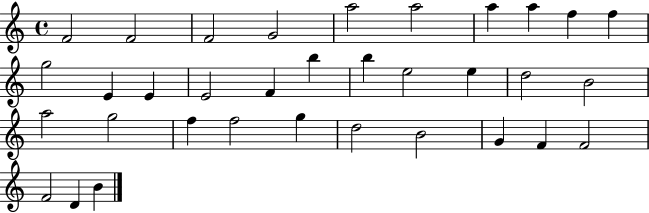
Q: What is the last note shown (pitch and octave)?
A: B4